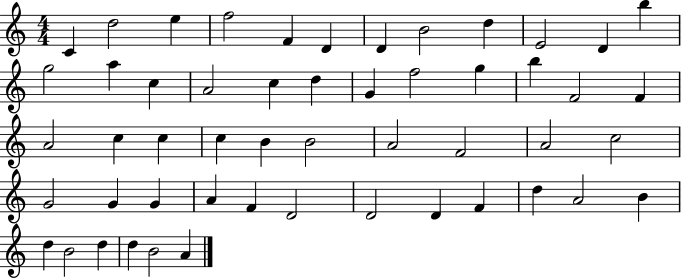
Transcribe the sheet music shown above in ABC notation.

X:1
T:
M:4/4
L:1/8
K:C
C2 d4 e2 | f4 F2 D2 | D2 B4 d2 | E4 D2 b2 |
g4 a2 c2 | A4 c2 d2 | G2 f4 g2 | b2 F4 F2 |
A4 c2 c2 | c2 B2 B4 | A4 F4 | A4 c4 |
G4 G2 G2 | A2 F2 D4 | D4 D2 F2 | d2 A4 B2 |
d2 B4 d2 | d2 B4 A2 |]